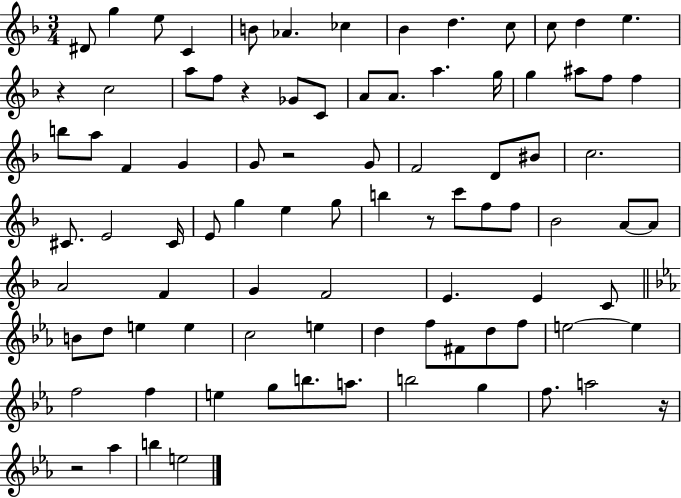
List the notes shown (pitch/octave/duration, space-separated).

D#4/e G5/q E5/e C4/q B4/e Ab4/q. Cb5/q Bb4/q D5/q. C5/e C5/e D5/q E5/q. R/q C5/h A5/e F5/e R/q Gb4/e C4/e A4/e A4/e. A5/q. G5/s G5/q A#5/e F5/e F5/q B5/e A5/e F4/q G4/q G4/e R/h G4/e F4/h D4/e B#4/e C5/h. C#4/e. E4/h C#4/s E4/e G5/q E5/q G5/e B5/q R/e C6/e F5/e F5/e Bb4/h A4/e A4/e A4/h F4/q G4/q F4/h E4/q. E4/q C4/e B4/e D5/e E5/q E5/q C5/h E5/q D5/q F5/e F#4/e D5/e F5/e E5/h E5/q F5/h F5/q E5/q G5/e B5/e. A5/e. B5/h G5/q F5/e. A5/h R/s R/h Ab5/q B5/q E5/h